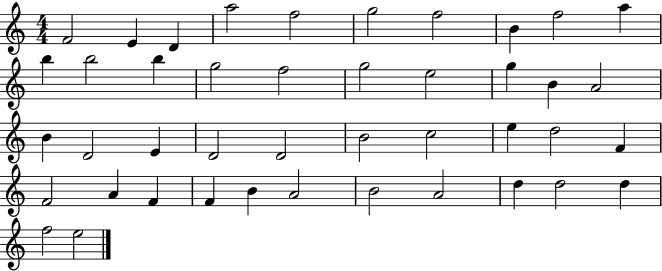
X:1
T:
M:4/4
L:1/8
K:C
F4 E2 D2 | a4 f4 | g4 f4 | B2 f4 a2 |
b2 b4 b2 | g4 f4 | g4 e4 | g2 B2 A4 |
B2 D4 E2 | D4 D4 | B4 c4 | e2 d4 F2 |
F4 A2 F2 | F2 B2 A4 | B4 A4 | d2 d4 d2 |
f4 e4 |]